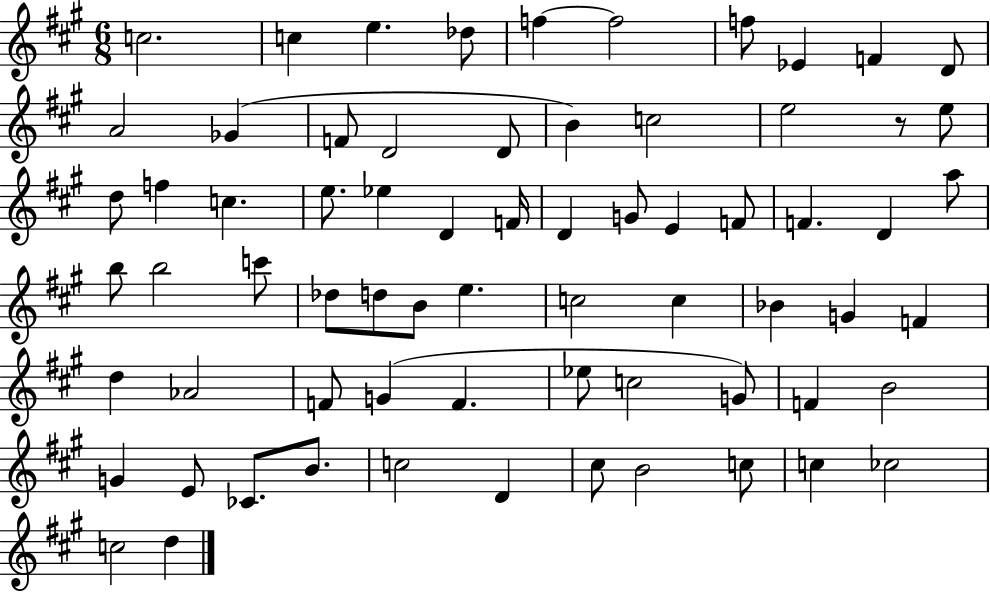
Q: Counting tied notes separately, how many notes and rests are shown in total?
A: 69